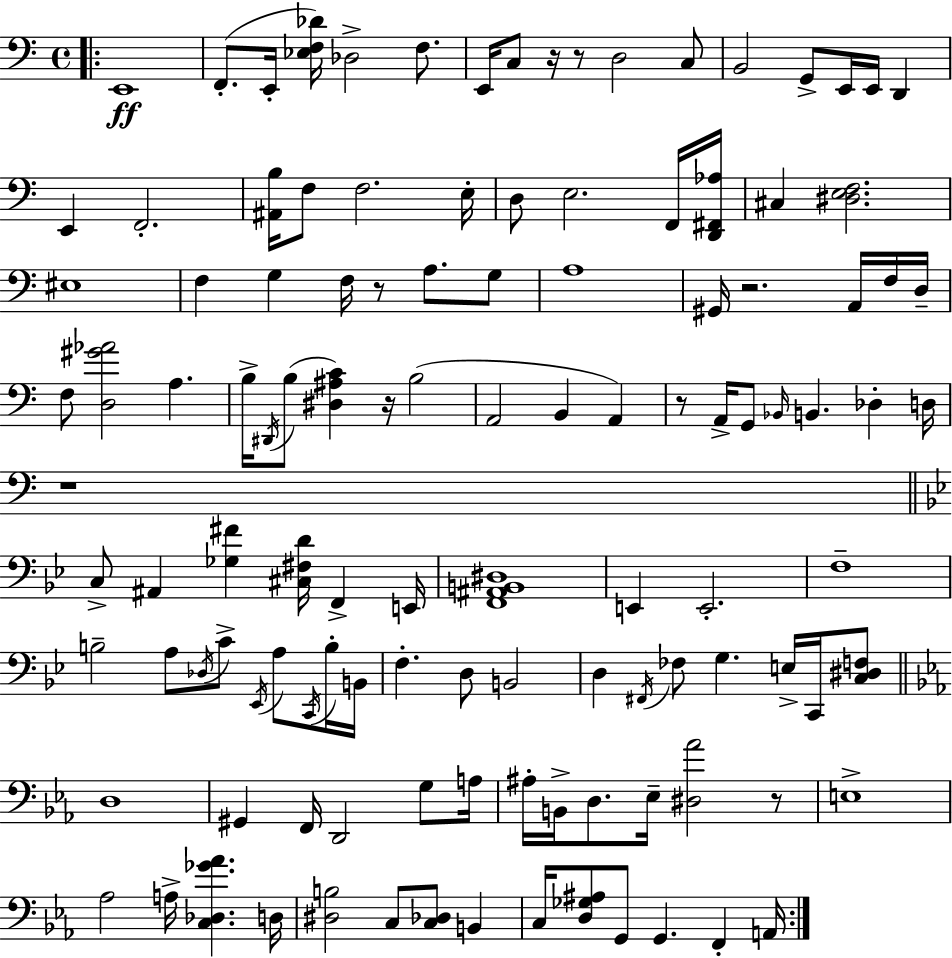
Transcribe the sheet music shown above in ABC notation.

X:1
T:
M:C
L:1/8
K:C clef=bass
|: !ff!E,,8 | (.F,,3/2 .E,,/2 [_E,F,_D]/2) !accent!_D,4 F,3/2 | E,,/2 C, z/2 z D,4 C, | B,,4 !accent!G,, E,,/2 E,,/2 D,,2 |
E,,2 .F,,6 | [^A,,B,]/2 F, F,6 .E,/2 | D, E,6 F,,/2 [D,,^F,,_A,]/2 | ^C,2 [^D,E,F,]6 |
^E,8 | F,2 G,2 F,/2 z A,3/2 G, | A,8 | ^G,,/2 z6 A,,/2 F,/2 !tenuto!D,/2 |
F, [D,^G_A]4 =A,3 | !accent!B,/2 {/^D,,/2} (B, [^D,^A,C]2) z/2 (B,4 | A,,4 B,,2 A,,2) | z !accent!A,,/2 G,, {_B,,/2} =B,,3 ._D,2 =D,/2 |
z8 ||
K:Gm clef=bass
!accent!C, ^A,,2 [_G,^F]2 [^C,^F,D]/2 !accent!=F,,2 =E,,/2 | [F,,^A,,=B,,^D,]8 | =E,,2 .=E,,6 | !tenuto!F,8 |
!tenuto!=B,4 A, {/_D,/2} !accent!C {/E,,/2} A, {/C,,/2} .=B,/2 =B,,/2 | .F,3 D, =B,,4 | D,2 {/^F,,/2} _F, G,3 !accent!=E,/2 C,,/2 [C,^D,=F,] ||
K:Eb clef=bass
D,8 | ^G,,2 F,,/2 D,,4 =G, =A,/2 | .^A,/2 !accent!=B,,/2 D,3/2 !tenuto!E,/2 [^D,_A]4 z | !accent!=E,8 |
A,4 !accent!=A,/2 [C,_D,_G_A]3 =D,/2 | [^D,=B,]4 C, [C,_D,] =B,,2 | C,/2 [D,_G,^A,] =G,, =G,,3 .F,,2 =A,,/2 :|